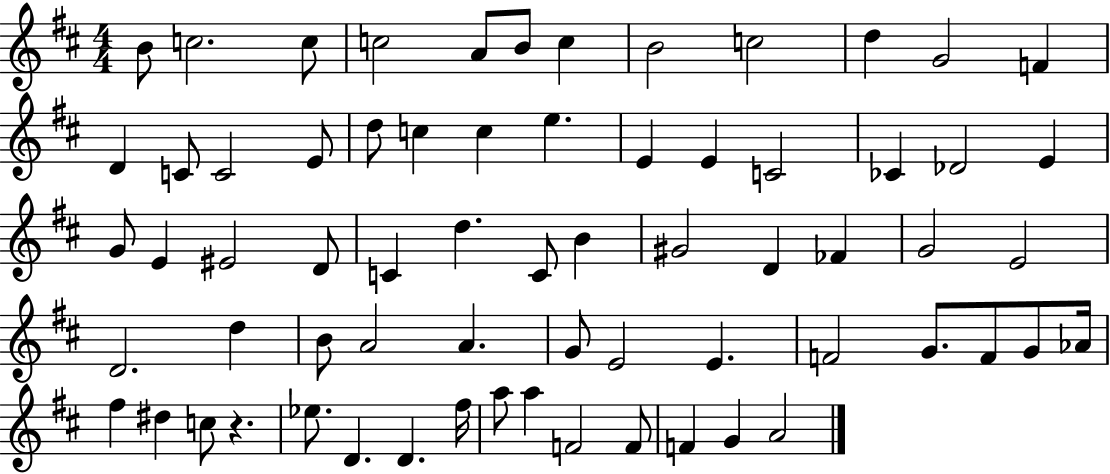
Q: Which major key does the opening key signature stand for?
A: D major